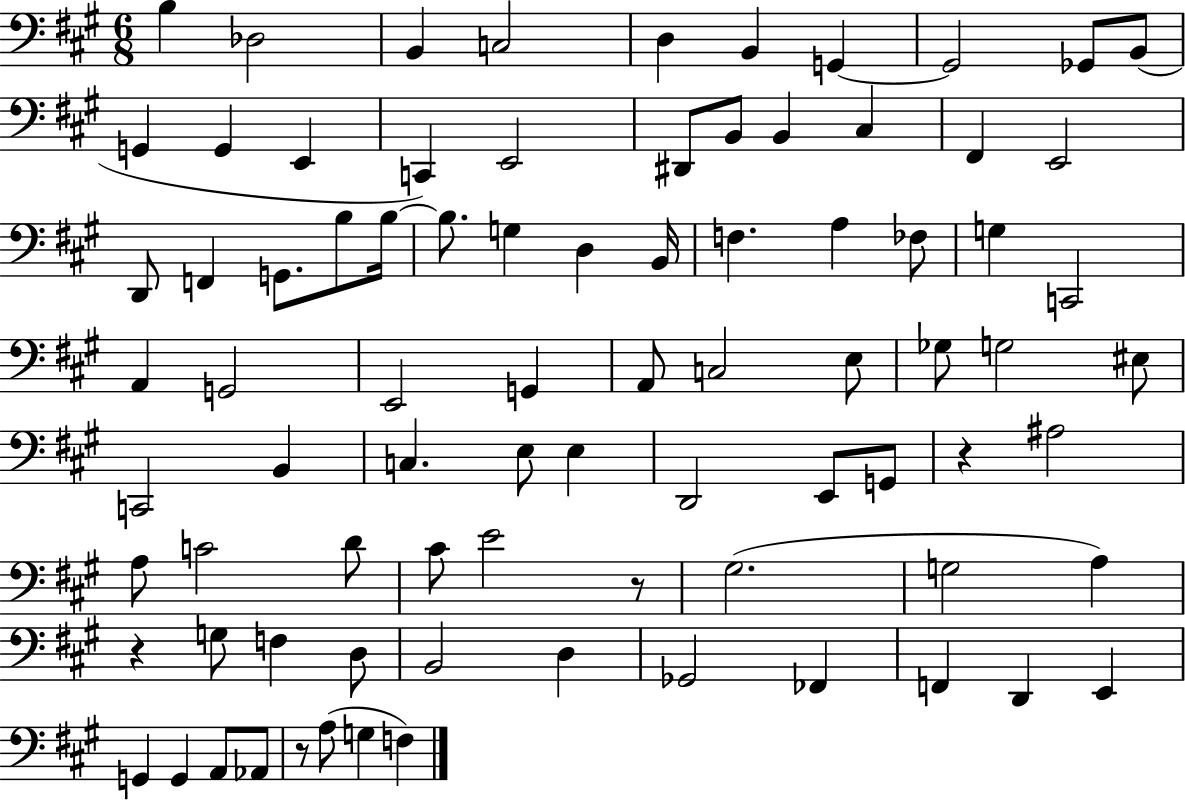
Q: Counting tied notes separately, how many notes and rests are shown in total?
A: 83